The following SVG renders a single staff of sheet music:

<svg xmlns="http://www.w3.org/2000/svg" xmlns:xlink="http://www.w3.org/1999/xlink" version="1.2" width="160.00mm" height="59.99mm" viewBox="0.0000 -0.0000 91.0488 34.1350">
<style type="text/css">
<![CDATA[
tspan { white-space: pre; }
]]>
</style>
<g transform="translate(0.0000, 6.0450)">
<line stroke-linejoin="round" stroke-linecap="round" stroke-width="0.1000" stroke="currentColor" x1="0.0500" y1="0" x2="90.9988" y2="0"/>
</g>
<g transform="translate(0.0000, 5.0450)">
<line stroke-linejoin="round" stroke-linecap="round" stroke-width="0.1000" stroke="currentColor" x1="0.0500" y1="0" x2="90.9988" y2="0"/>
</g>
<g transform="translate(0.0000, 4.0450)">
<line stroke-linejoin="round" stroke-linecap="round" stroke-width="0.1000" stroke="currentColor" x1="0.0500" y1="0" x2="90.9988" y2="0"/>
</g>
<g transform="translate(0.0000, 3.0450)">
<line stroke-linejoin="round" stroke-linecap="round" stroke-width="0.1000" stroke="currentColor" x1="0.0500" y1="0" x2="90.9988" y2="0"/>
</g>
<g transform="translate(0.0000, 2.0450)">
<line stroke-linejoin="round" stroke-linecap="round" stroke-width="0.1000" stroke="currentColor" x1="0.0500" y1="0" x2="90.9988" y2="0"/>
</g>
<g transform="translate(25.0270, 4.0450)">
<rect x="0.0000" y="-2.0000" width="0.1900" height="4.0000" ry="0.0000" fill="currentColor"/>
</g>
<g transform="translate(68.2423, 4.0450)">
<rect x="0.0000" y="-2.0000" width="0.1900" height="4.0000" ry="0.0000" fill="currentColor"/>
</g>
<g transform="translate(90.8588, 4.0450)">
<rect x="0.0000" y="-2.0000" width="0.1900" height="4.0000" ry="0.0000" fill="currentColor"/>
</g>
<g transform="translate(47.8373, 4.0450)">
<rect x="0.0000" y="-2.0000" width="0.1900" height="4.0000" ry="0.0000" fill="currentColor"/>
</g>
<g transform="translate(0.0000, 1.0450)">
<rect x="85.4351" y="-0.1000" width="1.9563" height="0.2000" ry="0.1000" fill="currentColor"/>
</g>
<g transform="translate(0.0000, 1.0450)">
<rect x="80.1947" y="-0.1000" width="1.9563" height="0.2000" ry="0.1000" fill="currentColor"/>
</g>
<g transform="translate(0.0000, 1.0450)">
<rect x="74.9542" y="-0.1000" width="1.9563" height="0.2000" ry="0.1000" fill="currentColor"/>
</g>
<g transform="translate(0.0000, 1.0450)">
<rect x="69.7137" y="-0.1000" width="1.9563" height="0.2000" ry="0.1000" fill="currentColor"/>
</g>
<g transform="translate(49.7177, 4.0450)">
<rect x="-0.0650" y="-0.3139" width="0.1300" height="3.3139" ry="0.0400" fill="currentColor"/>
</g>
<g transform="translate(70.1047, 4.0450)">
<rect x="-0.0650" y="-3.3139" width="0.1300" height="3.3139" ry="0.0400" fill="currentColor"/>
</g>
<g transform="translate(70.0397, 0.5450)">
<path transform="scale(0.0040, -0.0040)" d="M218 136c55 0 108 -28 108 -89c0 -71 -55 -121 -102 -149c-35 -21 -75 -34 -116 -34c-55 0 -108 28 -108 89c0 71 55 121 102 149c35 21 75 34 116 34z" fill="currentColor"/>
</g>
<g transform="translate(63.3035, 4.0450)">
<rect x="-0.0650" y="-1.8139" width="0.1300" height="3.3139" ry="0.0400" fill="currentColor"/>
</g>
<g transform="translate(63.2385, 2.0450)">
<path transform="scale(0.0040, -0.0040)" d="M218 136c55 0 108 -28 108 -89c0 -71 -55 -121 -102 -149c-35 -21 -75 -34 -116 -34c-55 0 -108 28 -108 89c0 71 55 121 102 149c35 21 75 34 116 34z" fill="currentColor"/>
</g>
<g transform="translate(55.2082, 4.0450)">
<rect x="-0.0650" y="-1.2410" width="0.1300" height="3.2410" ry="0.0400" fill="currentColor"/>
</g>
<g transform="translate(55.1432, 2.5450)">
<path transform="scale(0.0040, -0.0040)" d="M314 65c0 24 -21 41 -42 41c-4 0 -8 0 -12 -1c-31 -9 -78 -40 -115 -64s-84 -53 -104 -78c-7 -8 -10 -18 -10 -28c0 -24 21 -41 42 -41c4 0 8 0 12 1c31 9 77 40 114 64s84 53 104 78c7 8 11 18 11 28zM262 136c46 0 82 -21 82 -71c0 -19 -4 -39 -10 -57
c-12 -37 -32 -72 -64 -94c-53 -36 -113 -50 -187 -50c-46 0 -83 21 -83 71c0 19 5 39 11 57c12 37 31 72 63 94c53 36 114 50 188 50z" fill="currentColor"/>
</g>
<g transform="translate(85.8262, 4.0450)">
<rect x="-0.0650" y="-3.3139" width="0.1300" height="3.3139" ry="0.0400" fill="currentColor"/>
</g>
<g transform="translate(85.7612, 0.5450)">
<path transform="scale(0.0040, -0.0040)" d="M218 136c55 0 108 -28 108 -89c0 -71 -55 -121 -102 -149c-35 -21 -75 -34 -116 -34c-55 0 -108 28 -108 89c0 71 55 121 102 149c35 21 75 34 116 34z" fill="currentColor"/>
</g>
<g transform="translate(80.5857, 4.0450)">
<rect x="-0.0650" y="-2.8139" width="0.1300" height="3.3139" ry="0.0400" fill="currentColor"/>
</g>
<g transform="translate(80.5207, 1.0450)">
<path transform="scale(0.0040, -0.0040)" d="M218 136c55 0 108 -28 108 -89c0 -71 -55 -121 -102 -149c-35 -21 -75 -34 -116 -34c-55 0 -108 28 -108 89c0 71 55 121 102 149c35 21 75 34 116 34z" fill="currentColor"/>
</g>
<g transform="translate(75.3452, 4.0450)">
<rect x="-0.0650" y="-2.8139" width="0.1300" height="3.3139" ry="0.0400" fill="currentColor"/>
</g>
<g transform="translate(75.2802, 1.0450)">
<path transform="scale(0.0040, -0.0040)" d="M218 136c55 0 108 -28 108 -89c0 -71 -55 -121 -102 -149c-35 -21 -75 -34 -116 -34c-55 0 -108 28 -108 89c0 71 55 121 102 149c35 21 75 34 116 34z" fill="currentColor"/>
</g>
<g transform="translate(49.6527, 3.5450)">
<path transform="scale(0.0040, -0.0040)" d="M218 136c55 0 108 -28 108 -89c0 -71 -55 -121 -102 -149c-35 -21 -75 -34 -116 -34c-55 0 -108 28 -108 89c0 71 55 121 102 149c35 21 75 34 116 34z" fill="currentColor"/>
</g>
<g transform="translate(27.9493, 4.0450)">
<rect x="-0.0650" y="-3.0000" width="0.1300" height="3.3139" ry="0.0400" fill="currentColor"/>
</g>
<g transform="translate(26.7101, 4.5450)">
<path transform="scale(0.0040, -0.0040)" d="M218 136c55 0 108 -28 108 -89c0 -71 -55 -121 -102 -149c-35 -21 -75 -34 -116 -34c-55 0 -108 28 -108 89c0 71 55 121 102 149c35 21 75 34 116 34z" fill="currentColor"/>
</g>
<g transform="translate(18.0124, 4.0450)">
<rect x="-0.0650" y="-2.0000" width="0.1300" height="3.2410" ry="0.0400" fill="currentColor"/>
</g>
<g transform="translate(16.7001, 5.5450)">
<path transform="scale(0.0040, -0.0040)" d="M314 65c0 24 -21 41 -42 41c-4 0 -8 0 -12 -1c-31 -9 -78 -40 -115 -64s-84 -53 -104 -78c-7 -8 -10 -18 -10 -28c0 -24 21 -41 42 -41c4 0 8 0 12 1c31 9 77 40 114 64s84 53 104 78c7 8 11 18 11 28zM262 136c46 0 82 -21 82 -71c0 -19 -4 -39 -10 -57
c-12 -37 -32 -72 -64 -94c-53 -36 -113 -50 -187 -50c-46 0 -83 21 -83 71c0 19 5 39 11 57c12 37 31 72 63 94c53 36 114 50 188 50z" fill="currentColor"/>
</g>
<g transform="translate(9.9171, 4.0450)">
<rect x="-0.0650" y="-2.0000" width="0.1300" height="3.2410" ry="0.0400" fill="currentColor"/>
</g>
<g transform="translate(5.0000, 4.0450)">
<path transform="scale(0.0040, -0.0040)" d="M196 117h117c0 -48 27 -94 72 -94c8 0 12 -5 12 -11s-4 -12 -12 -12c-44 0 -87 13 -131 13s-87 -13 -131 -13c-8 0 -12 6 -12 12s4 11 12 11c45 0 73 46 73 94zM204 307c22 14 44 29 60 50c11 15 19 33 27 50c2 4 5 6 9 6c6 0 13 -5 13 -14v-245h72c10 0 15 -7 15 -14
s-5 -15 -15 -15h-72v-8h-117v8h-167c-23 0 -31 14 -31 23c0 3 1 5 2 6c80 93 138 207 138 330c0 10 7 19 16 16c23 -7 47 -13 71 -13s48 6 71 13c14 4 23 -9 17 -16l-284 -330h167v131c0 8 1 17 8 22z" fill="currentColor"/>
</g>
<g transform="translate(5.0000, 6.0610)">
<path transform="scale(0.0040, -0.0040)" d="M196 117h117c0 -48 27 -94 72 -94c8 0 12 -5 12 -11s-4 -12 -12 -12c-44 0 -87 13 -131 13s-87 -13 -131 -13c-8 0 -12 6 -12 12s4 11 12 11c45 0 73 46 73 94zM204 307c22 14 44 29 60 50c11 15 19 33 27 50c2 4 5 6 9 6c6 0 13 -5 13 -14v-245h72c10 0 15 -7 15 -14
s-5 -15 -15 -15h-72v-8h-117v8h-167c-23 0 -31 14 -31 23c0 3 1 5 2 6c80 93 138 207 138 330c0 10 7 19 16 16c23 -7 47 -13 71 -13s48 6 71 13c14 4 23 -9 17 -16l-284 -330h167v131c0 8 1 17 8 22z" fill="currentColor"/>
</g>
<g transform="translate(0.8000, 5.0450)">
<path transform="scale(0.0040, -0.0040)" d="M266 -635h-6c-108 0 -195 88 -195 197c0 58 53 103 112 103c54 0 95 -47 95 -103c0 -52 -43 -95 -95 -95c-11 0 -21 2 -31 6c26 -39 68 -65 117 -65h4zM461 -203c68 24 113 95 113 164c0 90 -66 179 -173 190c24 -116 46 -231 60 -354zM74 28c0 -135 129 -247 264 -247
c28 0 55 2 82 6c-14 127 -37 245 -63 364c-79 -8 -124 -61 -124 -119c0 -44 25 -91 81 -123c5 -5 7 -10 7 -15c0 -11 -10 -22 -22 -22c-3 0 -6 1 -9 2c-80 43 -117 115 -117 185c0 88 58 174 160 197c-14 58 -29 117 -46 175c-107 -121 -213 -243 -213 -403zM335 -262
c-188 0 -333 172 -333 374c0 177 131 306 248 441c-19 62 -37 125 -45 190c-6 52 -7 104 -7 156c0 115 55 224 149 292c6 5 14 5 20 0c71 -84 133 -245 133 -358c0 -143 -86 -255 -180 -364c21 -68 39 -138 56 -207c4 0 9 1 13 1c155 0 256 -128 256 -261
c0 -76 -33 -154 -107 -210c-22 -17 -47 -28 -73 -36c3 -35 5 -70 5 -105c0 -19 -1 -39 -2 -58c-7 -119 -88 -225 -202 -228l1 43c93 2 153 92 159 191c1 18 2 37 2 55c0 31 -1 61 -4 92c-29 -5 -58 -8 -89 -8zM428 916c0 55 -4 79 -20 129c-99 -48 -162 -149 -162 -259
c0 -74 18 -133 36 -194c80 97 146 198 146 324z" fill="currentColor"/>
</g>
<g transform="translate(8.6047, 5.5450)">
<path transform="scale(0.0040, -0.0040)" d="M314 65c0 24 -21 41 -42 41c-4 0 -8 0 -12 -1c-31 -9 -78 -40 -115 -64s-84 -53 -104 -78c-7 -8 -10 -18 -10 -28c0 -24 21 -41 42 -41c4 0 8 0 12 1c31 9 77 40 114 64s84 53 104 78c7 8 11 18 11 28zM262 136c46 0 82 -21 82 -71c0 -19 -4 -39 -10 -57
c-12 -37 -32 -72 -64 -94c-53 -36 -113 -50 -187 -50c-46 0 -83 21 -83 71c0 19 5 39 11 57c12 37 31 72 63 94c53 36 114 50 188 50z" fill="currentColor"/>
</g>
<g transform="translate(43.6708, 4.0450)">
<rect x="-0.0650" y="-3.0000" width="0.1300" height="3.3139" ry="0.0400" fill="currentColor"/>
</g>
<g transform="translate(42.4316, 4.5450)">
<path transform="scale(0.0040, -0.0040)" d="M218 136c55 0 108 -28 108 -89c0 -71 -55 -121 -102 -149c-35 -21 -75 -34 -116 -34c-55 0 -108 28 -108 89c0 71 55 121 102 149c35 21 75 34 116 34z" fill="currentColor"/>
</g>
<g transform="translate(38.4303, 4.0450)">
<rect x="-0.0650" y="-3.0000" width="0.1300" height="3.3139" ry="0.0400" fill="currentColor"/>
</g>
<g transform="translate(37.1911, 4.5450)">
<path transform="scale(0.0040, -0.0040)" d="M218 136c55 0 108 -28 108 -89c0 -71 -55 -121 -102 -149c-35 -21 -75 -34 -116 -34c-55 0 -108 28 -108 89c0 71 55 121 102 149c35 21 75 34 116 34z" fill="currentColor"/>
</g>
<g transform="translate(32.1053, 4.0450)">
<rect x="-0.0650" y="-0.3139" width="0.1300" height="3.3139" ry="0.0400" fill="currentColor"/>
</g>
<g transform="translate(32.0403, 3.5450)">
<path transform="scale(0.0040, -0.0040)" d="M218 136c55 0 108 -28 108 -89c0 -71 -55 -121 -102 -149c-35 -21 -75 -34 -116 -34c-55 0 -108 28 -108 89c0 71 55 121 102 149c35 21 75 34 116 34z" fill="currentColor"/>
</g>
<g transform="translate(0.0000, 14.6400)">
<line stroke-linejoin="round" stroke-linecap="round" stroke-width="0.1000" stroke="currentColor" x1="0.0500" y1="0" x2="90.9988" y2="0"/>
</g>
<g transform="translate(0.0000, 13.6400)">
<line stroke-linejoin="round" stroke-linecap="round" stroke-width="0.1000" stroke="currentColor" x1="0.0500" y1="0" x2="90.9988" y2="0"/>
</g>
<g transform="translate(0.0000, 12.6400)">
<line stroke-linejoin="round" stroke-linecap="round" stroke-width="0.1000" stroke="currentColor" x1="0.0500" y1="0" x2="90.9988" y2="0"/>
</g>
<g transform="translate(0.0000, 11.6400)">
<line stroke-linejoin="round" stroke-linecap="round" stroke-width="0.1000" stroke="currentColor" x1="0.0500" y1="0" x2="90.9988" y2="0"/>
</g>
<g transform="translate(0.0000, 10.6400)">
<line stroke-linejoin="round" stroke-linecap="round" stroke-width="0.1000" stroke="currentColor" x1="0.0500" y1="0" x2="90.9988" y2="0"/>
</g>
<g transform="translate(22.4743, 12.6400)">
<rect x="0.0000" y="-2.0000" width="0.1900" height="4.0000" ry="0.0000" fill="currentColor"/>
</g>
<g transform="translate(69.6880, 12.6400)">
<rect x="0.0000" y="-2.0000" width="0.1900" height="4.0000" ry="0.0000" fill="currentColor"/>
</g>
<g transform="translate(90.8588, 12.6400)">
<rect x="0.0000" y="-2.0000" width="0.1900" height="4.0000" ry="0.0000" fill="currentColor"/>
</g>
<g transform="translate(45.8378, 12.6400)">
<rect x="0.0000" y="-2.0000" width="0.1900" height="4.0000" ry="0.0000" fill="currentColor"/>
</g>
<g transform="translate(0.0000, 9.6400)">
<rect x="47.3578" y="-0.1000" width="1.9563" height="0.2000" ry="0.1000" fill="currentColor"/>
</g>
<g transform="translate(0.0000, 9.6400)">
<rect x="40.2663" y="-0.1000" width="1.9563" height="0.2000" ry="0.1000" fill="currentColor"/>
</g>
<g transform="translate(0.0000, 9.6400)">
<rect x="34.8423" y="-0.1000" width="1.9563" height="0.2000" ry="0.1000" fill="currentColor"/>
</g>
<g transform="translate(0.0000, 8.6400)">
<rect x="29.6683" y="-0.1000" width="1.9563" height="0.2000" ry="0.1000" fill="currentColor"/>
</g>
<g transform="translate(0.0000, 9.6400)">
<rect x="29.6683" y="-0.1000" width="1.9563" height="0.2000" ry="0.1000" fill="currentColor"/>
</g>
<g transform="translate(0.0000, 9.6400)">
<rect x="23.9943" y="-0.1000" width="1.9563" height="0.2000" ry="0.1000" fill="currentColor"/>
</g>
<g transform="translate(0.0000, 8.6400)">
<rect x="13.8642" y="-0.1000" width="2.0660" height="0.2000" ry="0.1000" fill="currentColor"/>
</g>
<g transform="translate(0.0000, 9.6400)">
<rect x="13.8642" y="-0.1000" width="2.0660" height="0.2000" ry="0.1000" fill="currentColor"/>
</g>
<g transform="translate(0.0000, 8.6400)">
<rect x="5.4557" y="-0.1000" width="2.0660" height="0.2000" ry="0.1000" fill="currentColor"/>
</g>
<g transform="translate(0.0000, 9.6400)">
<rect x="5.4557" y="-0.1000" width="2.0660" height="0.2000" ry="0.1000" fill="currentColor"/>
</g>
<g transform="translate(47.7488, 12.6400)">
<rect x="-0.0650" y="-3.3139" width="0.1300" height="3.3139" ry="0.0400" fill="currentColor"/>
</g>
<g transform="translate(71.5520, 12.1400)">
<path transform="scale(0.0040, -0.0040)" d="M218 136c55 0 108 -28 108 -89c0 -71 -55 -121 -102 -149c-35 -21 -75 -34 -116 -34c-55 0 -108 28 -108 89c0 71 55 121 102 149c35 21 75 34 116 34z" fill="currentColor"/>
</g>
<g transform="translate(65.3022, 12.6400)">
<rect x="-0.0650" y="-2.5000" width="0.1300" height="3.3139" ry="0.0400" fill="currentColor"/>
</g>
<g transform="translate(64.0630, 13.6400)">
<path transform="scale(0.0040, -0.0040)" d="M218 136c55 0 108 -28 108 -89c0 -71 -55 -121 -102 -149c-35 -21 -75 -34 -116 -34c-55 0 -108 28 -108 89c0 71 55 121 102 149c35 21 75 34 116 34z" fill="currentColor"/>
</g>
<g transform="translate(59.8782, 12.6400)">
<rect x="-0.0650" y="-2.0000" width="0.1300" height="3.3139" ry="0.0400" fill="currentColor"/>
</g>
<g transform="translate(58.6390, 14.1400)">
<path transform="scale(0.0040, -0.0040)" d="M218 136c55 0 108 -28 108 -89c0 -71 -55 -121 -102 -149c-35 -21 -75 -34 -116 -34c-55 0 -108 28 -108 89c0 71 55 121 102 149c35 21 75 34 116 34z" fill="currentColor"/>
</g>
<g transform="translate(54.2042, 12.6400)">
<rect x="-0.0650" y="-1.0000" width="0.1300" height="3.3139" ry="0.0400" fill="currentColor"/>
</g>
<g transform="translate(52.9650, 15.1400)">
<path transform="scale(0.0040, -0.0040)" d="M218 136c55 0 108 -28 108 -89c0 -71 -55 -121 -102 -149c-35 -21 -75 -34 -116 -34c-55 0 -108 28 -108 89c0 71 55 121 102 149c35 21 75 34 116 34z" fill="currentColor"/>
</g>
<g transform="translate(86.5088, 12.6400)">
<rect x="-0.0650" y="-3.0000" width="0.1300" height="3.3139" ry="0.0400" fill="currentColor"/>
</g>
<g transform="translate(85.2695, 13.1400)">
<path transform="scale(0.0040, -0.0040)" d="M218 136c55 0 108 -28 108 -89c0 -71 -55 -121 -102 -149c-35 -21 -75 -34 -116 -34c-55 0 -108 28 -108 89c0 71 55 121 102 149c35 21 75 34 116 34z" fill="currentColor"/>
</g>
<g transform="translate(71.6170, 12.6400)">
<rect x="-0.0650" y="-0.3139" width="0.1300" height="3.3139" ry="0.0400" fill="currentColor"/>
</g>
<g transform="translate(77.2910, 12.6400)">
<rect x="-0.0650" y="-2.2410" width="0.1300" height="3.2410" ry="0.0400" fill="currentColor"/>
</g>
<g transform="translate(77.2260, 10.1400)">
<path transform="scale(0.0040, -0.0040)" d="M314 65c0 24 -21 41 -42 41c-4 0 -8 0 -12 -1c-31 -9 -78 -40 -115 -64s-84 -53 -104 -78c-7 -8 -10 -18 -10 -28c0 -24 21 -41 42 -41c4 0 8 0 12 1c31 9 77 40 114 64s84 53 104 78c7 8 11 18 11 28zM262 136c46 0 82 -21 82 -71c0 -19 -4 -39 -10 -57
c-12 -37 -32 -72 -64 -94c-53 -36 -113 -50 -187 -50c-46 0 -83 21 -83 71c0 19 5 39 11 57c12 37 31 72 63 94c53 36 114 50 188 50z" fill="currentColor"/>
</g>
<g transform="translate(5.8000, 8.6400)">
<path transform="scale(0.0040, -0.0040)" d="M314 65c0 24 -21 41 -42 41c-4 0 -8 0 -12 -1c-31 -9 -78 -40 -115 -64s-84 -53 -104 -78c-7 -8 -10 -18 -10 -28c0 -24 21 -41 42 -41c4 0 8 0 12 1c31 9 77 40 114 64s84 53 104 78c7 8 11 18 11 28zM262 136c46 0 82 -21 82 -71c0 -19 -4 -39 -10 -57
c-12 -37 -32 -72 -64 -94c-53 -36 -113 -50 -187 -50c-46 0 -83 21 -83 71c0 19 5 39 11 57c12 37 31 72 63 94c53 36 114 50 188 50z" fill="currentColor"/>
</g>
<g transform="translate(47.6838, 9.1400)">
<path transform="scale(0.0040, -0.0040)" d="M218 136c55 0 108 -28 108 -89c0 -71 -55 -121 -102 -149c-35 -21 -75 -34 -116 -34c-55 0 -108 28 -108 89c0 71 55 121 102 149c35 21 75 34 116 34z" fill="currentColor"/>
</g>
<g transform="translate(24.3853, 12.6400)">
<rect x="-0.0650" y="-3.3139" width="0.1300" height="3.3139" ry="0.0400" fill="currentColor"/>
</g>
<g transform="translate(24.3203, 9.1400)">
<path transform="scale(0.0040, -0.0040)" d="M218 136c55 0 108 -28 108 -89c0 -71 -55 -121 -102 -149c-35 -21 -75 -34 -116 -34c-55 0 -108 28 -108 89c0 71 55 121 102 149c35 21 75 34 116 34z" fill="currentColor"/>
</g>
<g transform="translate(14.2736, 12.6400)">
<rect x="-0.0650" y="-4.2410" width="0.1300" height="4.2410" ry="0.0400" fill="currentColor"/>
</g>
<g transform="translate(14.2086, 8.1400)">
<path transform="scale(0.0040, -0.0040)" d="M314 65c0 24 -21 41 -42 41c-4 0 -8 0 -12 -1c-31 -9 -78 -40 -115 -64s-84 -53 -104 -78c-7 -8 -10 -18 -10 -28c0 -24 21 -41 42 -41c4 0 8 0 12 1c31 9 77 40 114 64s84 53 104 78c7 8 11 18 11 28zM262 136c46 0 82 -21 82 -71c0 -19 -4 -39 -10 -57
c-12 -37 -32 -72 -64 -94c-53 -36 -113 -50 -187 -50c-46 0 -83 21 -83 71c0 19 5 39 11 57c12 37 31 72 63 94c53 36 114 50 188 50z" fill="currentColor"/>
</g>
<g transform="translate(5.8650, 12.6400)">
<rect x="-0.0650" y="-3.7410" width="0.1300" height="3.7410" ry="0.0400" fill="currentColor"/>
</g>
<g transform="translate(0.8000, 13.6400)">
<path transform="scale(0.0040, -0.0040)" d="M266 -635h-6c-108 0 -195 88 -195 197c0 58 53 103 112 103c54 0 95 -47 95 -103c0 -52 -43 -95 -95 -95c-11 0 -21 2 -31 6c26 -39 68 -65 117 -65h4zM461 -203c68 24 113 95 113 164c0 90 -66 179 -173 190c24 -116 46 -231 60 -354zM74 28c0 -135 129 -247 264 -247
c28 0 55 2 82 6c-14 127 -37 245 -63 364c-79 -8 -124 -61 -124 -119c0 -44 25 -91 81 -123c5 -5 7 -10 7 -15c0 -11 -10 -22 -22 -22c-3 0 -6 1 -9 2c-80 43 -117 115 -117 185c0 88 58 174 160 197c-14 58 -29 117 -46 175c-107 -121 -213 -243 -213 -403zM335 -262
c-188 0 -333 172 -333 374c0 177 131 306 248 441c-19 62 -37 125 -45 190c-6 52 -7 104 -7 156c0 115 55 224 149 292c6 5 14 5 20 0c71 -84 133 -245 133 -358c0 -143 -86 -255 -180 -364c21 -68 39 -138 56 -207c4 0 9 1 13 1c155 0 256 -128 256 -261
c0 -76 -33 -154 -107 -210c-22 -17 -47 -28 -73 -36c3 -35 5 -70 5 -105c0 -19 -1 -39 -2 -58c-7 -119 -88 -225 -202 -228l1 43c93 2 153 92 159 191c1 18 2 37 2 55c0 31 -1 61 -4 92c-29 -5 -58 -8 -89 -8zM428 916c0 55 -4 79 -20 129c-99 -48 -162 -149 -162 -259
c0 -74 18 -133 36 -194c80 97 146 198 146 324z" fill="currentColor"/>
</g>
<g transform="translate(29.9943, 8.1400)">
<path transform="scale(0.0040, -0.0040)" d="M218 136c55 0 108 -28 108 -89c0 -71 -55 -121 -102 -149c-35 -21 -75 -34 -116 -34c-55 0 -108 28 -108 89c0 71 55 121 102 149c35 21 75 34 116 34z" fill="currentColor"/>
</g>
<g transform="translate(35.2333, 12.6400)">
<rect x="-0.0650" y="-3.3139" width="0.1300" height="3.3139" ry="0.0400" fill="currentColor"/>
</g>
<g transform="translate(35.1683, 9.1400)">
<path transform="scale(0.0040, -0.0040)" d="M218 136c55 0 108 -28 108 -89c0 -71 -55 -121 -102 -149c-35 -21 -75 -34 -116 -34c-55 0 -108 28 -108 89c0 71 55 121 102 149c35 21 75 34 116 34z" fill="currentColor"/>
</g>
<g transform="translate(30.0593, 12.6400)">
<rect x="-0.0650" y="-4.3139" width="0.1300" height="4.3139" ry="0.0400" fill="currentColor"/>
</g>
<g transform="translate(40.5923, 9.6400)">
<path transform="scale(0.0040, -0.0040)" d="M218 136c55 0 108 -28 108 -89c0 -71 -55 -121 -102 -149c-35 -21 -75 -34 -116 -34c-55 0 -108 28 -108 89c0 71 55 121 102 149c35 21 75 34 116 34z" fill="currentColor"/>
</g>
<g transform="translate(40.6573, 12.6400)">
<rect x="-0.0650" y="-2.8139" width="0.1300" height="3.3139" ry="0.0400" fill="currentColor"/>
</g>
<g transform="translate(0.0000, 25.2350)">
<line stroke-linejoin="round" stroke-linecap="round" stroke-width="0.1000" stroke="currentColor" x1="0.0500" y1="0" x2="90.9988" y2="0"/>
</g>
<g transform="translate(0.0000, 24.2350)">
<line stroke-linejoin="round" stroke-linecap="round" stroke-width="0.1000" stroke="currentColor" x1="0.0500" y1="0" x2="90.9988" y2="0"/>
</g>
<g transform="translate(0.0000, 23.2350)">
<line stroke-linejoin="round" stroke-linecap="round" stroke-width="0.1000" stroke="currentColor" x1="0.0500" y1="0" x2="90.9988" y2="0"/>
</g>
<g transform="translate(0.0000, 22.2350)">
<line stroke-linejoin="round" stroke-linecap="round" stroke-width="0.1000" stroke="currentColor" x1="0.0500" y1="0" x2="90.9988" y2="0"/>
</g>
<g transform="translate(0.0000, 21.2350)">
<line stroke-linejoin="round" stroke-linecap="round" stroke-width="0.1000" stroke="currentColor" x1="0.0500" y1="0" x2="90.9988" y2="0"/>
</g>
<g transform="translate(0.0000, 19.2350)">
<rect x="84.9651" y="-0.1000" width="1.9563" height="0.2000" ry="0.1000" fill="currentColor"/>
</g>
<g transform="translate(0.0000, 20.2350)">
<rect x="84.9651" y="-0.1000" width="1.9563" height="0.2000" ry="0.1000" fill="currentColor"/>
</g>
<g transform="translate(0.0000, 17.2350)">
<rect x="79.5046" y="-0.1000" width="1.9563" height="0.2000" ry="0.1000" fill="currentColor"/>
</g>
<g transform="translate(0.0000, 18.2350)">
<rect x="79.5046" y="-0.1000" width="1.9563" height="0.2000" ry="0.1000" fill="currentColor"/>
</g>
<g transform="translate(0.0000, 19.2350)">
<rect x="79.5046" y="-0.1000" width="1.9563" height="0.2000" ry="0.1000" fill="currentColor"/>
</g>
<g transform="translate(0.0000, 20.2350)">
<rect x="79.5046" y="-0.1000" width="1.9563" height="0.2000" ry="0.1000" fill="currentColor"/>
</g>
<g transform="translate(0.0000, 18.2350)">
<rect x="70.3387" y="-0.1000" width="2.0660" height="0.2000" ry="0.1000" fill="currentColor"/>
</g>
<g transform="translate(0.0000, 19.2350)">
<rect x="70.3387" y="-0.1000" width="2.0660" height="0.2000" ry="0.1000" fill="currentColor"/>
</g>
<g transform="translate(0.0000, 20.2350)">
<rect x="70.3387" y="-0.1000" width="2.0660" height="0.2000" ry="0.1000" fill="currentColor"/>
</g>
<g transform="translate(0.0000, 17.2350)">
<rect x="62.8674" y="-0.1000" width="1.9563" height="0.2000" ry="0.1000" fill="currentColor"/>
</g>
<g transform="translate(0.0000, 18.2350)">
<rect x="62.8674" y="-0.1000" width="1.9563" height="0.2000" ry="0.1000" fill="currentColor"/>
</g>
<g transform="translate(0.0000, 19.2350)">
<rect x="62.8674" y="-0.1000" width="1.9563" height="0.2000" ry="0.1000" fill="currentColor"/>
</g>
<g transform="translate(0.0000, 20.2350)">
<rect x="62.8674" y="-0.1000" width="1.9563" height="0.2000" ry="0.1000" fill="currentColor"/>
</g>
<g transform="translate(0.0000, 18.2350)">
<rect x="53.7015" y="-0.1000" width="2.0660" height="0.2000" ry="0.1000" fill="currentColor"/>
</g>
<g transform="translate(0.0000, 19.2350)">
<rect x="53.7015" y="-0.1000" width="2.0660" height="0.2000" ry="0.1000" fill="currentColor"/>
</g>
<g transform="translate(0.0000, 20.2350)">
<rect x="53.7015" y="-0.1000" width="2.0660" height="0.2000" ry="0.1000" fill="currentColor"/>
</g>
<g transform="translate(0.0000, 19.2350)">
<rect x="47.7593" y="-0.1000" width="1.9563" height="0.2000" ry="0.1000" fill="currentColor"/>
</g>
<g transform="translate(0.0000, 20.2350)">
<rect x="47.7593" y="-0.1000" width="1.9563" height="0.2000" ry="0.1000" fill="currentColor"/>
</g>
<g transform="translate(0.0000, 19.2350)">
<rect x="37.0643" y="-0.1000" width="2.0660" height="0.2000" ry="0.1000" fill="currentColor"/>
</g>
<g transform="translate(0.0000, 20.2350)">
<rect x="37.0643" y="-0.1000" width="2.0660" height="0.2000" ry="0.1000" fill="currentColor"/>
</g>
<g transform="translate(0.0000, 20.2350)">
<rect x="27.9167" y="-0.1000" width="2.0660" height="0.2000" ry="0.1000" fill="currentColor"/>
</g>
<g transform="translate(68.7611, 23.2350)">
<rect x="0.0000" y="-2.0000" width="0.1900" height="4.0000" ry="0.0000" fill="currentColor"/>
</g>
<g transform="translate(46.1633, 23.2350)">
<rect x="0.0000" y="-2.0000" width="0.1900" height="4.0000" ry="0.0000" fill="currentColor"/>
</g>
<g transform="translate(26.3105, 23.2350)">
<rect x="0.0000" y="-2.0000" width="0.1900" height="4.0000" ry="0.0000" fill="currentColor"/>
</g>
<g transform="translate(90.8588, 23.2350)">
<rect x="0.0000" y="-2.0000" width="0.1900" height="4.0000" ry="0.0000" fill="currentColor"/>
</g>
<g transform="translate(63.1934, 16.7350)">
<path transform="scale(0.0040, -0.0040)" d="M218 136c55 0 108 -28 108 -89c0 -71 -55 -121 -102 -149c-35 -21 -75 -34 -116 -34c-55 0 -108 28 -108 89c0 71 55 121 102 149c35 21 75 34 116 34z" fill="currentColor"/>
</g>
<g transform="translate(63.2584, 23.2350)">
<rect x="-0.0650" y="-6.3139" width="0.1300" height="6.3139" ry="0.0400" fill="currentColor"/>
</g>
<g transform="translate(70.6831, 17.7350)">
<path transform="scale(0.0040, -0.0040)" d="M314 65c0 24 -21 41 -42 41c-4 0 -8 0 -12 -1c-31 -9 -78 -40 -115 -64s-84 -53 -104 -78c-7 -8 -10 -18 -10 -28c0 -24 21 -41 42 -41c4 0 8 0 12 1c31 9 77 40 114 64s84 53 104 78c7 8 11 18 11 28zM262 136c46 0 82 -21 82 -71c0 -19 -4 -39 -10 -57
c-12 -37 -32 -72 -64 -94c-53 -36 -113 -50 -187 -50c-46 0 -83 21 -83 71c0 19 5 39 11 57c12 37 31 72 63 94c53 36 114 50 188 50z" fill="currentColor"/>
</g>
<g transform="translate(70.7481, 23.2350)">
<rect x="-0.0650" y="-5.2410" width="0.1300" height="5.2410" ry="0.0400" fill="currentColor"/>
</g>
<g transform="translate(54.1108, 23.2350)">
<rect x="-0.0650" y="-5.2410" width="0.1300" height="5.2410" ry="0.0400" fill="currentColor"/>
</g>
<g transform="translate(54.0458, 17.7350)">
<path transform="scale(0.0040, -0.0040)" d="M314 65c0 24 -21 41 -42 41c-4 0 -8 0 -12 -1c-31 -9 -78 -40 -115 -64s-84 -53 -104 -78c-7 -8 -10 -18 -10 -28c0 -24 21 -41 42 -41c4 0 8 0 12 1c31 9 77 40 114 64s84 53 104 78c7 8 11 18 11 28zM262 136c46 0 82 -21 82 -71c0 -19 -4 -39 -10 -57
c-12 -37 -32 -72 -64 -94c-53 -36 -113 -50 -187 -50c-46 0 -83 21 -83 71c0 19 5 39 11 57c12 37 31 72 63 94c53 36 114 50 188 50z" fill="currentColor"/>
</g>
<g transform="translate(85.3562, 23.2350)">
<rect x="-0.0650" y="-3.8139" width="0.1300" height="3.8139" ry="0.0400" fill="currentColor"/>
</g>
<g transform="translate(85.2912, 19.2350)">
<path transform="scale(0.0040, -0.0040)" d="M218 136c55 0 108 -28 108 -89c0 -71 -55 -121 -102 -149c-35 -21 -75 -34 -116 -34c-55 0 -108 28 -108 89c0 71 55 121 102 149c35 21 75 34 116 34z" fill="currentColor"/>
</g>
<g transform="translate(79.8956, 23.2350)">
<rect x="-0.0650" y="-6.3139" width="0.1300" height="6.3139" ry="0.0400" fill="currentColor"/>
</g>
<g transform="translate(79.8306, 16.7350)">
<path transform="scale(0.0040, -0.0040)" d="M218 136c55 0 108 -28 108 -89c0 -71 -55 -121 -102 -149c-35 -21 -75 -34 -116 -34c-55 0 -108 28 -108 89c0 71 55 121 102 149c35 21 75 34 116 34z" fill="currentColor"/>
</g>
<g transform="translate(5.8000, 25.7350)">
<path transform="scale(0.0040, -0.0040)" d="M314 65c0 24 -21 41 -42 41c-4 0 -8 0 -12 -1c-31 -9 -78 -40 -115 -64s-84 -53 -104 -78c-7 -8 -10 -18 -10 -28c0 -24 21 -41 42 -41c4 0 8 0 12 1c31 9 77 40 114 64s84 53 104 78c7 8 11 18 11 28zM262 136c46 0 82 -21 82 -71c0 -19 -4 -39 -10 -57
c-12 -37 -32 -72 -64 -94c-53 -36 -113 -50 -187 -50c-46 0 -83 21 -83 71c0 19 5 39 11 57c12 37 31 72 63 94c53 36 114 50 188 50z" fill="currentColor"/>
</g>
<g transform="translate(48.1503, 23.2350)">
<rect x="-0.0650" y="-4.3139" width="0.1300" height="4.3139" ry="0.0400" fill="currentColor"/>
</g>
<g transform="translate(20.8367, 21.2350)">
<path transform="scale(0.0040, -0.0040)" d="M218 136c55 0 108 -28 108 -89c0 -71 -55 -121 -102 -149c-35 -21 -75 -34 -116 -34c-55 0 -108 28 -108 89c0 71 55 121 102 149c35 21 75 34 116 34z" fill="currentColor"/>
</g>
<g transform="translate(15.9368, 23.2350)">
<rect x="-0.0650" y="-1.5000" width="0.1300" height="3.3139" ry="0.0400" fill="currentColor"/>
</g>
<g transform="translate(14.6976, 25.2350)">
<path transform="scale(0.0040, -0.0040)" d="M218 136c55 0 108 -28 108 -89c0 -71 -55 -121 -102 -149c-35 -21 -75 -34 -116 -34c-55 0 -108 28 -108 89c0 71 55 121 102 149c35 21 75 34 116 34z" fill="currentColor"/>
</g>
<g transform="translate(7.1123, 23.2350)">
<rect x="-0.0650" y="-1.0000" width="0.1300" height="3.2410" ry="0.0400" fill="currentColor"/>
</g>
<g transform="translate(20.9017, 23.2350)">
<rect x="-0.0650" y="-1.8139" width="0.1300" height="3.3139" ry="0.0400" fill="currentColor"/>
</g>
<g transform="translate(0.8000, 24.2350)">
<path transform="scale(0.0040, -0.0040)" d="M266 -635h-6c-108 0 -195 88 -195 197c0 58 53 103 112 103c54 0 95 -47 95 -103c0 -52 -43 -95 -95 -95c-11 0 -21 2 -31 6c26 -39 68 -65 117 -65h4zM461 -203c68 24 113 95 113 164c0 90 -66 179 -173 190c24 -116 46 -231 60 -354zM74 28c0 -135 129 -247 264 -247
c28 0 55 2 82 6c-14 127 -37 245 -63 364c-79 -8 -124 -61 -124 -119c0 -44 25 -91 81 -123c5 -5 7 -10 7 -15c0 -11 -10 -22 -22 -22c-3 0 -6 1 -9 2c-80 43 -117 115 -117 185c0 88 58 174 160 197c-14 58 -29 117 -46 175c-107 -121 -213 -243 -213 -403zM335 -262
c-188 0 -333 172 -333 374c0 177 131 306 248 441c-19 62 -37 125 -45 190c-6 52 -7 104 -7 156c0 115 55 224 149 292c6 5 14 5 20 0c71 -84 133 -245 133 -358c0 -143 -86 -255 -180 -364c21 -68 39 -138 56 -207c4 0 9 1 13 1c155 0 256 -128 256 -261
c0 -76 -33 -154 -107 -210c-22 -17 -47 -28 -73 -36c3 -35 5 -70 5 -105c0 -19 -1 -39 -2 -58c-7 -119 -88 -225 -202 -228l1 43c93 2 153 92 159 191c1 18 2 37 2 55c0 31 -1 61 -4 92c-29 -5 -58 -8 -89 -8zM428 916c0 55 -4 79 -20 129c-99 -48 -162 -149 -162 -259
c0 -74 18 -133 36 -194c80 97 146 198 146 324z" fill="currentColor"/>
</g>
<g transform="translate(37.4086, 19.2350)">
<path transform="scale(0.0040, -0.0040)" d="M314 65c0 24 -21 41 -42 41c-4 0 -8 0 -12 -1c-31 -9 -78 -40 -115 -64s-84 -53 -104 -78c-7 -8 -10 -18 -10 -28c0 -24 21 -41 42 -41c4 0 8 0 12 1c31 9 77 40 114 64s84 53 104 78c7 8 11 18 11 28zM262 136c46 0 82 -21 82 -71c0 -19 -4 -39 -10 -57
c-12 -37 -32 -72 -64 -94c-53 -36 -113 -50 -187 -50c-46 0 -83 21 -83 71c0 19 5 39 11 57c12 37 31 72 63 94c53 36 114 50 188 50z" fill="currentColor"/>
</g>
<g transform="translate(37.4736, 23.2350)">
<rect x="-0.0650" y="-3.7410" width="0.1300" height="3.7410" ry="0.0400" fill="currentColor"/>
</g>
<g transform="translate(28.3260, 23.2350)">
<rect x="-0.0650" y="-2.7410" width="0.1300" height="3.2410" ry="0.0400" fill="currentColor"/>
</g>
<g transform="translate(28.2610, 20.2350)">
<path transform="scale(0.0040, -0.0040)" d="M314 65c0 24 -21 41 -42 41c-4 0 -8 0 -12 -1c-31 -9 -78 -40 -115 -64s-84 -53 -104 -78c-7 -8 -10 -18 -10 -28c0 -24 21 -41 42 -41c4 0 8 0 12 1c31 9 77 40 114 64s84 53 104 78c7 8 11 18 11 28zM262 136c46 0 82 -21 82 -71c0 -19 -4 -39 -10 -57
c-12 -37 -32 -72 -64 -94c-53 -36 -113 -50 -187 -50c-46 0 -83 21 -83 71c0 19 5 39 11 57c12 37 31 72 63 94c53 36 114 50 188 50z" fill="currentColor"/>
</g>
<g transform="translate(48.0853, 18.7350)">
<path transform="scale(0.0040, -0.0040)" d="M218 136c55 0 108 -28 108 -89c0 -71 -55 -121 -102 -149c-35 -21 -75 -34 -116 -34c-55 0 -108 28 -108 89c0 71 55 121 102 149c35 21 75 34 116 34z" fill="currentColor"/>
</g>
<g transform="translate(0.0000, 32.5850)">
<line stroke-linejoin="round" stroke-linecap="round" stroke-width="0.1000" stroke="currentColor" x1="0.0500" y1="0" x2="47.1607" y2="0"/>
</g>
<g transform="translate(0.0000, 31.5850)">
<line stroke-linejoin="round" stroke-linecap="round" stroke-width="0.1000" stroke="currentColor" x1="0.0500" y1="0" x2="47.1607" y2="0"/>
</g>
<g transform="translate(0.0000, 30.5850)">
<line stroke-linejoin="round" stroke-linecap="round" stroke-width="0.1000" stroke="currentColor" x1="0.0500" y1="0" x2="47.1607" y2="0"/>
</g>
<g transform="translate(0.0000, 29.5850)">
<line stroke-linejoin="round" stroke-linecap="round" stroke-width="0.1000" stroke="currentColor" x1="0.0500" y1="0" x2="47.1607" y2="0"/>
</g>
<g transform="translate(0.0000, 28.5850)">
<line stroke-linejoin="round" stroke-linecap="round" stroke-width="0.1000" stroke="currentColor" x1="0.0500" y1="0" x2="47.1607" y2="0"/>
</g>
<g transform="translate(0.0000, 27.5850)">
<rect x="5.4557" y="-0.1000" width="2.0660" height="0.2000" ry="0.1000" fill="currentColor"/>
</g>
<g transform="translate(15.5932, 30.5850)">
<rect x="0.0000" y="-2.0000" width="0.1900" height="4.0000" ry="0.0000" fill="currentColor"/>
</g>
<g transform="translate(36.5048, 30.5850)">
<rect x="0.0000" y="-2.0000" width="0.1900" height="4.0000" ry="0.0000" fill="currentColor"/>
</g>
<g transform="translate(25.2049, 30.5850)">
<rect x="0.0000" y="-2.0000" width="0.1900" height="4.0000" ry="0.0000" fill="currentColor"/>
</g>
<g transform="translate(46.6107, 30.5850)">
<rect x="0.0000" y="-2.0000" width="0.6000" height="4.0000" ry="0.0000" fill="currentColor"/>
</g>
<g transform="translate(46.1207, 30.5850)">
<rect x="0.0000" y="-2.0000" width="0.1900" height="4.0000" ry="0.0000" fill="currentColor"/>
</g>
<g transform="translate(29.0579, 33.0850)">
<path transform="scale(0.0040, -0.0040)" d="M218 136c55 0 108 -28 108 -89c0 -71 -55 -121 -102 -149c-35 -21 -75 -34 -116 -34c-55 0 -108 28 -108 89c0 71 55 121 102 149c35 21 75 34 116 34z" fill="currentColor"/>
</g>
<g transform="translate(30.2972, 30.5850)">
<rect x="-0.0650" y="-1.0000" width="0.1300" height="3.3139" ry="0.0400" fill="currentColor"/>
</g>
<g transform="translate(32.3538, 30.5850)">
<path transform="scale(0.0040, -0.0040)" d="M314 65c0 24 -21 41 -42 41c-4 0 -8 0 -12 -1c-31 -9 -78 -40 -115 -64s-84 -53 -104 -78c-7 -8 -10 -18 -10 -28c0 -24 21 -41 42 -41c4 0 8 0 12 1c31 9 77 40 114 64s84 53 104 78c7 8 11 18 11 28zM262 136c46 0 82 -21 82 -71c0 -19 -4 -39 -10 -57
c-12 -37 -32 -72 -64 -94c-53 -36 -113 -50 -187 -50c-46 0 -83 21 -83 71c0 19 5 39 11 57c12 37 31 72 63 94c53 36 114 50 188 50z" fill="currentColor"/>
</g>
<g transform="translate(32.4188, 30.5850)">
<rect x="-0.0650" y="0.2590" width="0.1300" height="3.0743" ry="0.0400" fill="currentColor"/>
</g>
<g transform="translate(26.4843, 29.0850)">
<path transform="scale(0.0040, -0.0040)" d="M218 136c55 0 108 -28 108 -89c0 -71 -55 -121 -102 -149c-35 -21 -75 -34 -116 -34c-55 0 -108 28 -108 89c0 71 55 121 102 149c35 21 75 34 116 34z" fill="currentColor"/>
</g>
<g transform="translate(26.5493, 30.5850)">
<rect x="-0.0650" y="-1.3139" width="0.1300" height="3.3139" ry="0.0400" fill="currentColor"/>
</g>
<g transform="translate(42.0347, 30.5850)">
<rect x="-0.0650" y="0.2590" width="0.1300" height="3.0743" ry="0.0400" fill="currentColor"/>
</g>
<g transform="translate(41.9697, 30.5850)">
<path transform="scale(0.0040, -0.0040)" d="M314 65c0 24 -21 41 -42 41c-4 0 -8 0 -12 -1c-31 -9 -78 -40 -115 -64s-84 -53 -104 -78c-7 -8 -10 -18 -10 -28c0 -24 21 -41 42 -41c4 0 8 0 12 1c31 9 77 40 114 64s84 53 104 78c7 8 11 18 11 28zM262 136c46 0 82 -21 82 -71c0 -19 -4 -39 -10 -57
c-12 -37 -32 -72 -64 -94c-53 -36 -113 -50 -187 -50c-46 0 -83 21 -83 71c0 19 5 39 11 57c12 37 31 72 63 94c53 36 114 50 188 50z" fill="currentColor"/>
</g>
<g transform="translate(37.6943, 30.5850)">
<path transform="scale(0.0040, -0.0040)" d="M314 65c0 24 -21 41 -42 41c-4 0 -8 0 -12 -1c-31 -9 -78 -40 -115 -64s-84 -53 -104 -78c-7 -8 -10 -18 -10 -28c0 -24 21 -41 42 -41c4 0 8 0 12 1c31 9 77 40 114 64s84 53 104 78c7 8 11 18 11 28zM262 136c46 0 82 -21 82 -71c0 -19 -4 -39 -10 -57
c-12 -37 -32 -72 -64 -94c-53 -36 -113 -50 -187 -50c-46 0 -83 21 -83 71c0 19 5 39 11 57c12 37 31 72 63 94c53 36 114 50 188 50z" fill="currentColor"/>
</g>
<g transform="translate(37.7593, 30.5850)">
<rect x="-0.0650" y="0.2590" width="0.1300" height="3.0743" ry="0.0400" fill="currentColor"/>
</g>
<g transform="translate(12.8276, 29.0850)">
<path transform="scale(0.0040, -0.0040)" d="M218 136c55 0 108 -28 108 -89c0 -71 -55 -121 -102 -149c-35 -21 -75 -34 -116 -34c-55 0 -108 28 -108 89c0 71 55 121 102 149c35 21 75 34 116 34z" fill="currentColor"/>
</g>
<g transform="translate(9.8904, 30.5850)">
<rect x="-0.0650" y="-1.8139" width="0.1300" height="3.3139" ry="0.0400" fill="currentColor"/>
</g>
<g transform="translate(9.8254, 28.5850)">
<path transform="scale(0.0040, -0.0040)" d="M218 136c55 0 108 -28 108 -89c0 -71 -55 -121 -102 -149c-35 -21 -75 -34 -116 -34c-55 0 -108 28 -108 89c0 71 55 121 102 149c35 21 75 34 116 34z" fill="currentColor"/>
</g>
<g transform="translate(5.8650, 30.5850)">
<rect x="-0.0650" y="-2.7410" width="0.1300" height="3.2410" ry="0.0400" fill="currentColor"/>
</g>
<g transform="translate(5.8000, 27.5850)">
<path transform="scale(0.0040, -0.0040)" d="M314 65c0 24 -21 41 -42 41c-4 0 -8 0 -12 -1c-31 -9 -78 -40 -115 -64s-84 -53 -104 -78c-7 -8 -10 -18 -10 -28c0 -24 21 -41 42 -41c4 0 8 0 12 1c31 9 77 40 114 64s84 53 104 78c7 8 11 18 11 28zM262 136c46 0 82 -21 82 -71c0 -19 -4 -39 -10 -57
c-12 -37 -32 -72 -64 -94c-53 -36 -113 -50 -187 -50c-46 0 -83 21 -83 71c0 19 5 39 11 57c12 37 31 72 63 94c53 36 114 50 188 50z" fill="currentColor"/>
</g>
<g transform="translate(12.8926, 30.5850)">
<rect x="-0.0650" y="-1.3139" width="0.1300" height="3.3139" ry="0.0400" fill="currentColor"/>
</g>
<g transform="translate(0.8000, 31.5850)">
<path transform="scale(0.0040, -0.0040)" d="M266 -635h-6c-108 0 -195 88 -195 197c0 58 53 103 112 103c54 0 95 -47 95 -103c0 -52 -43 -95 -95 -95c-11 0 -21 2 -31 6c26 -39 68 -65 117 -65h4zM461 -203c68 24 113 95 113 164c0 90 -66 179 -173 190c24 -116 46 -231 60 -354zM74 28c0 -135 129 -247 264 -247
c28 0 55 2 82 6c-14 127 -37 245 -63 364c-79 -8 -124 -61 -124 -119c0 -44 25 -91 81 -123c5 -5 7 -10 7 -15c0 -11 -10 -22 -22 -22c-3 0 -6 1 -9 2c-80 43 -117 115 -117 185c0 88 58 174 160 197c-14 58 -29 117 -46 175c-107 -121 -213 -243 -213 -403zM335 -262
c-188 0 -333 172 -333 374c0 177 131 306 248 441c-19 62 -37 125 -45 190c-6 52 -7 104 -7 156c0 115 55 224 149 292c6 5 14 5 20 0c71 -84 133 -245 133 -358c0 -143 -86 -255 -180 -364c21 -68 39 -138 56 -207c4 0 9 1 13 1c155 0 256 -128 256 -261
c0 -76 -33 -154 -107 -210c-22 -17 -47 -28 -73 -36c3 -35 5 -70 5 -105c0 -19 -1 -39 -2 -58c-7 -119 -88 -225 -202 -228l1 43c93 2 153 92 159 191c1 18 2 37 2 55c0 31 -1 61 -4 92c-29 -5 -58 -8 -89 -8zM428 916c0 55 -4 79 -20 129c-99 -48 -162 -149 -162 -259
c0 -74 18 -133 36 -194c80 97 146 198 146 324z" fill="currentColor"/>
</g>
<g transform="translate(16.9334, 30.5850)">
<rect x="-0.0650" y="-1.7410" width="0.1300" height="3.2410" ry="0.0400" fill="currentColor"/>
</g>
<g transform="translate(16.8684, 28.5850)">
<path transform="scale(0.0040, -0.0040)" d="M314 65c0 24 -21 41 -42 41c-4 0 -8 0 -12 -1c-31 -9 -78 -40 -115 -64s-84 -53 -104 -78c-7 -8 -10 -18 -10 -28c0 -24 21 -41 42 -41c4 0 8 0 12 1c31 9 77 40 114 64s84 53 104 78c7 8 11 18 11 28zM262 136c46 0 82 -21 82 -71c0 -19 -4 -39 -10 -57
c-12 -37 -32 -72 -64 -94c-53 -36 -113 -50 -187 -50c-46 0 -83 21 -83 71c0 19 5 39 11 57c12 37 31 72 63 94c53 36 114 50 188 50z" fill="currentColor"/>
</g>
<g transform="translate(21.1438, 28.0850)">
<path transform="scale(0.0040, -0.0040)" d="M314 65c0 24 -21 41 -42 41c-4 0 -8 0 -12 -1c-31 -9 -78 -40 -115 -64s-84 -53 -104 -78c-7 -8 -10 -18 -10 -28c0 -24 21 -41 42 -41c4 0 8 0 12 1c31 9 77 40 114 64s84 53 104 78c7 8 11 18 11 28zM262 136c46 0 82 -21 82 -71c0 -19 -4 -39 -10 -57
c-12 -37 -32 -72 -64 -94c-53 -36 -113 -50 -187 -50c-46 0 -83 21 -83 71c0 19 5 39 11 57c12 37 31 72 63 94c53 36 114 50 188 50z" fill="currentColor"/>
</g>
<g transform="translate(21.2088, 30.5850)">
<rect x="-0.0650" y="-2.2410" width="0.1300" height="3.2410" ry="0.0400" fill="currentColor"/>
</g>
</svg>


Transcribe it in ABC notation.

X:1
T:
M:4/4
L:1/8
K:C
F4 F4 | A2 c2 A2 A2 | c2 e4 f2 | b2 a2 a2 b2 |
c'4 d'4 | b2 d'2 b2 a2 | b2 D2 F2 G2 | c2 g4 A2 |
D4 E2 f2 | a4 c'4 | d'2 f'4 a'2 | f'4 a'2 c'2 |
a4 f2 e2 | f4 g4 | e2 D2 B4 | B4 B4 |]